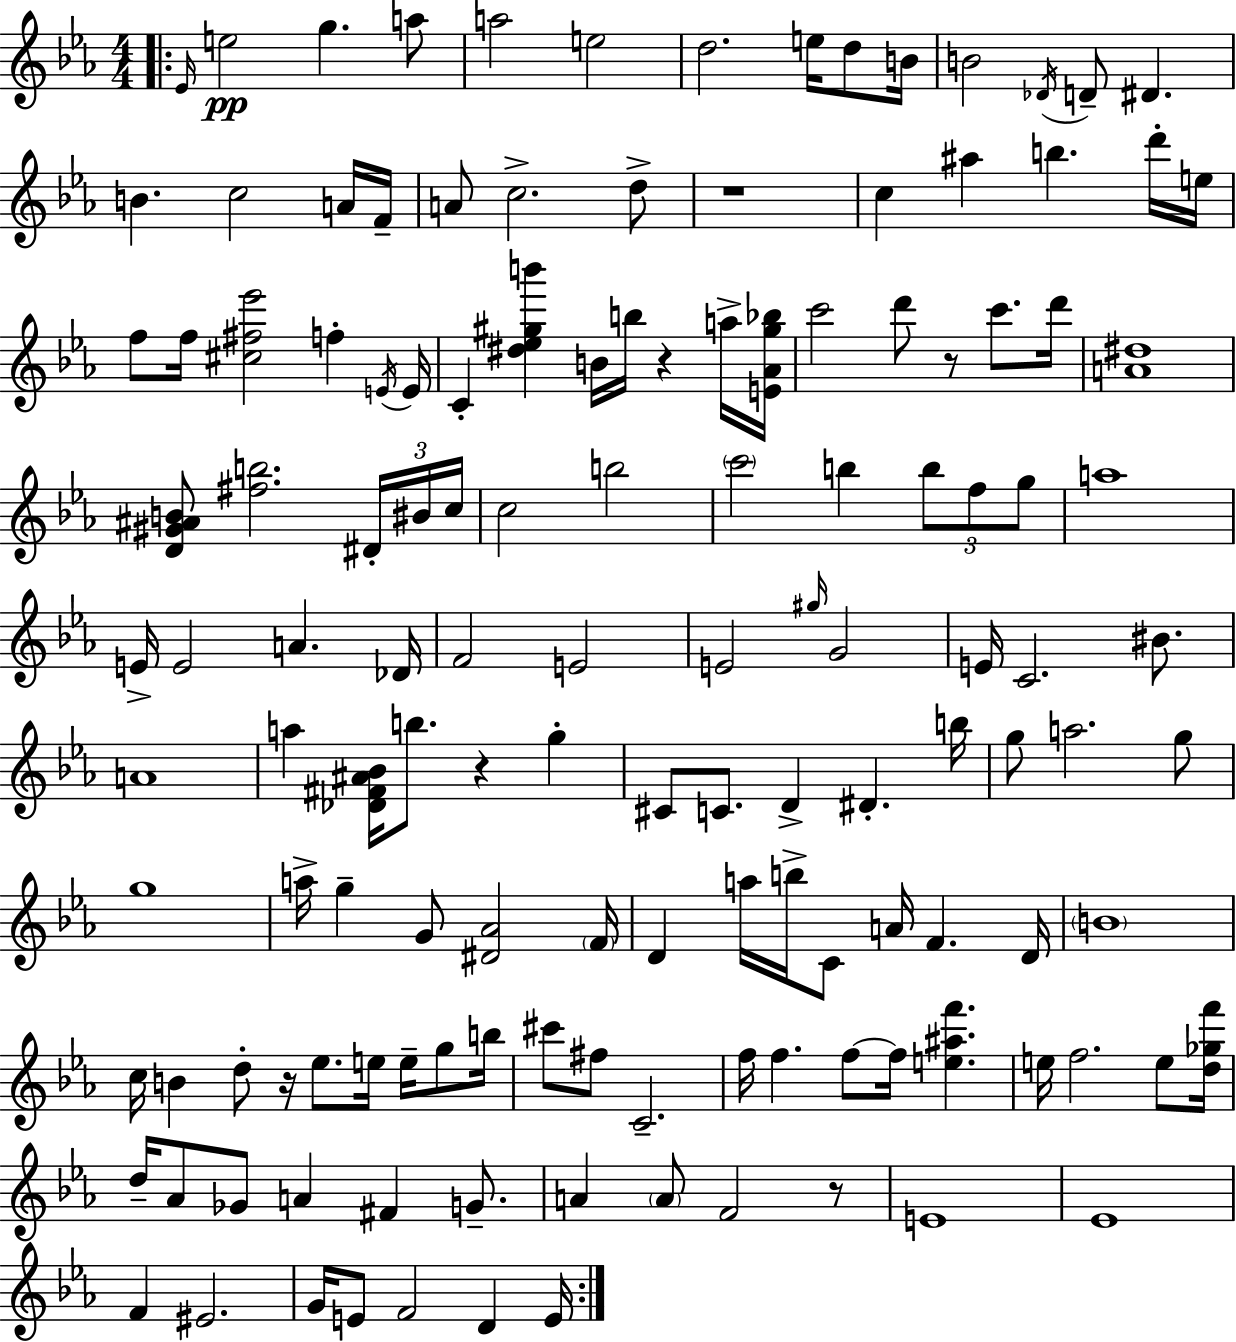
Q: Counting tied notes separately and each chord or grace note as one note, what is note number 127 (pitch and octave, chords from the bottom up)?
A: F4